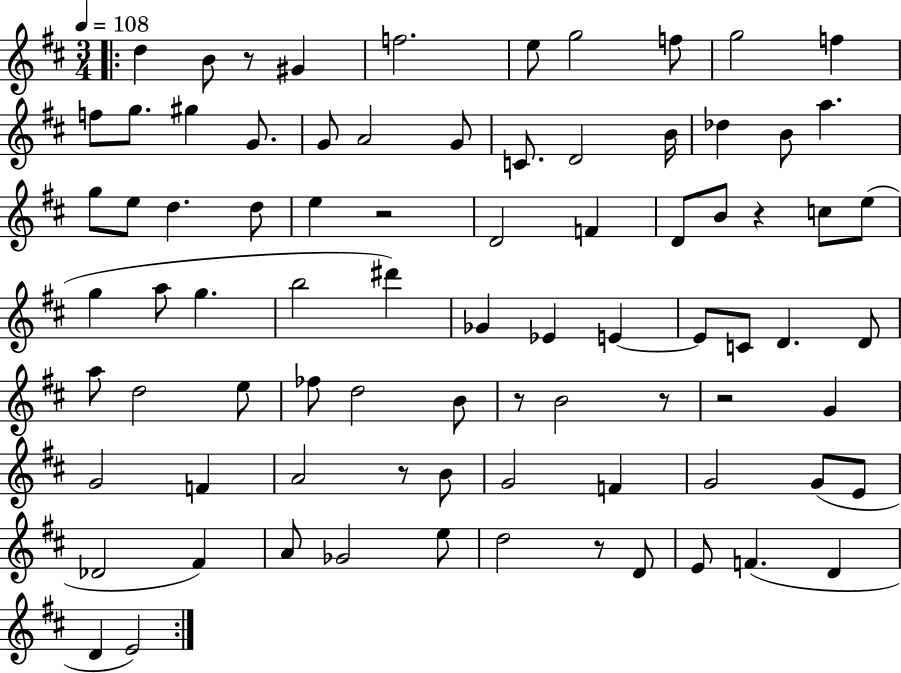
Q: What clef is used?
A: treble